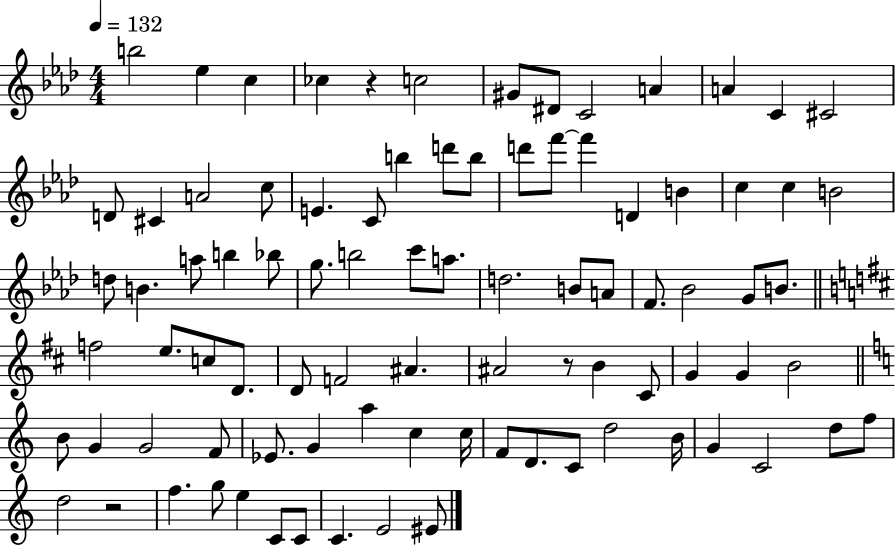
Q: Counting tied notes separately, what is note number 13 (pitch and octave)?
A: D4